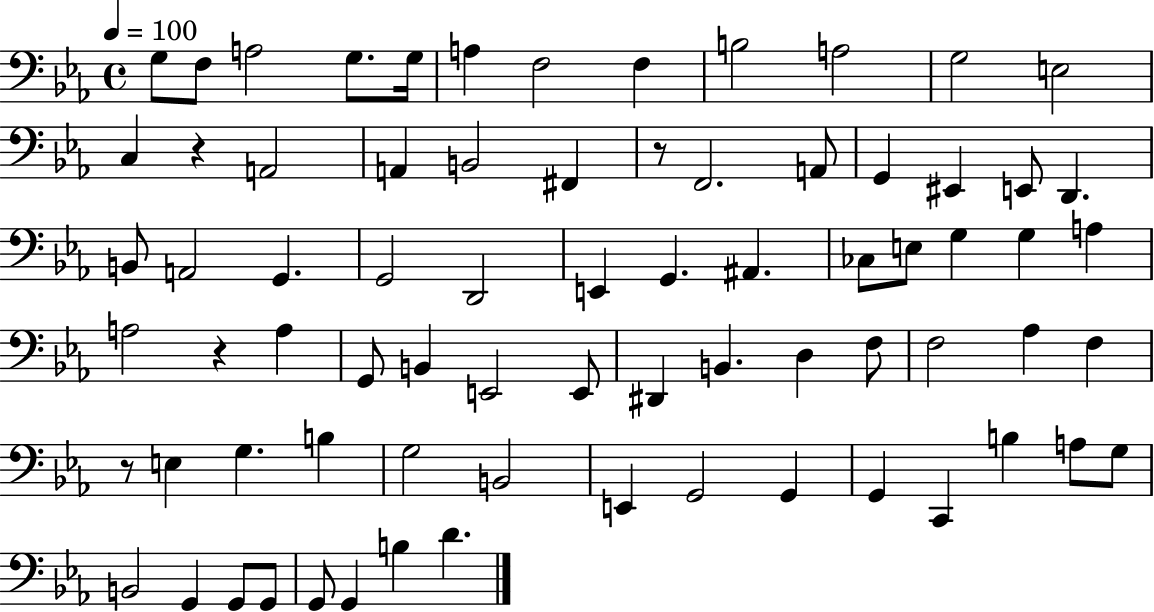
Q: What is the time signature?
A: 4/4